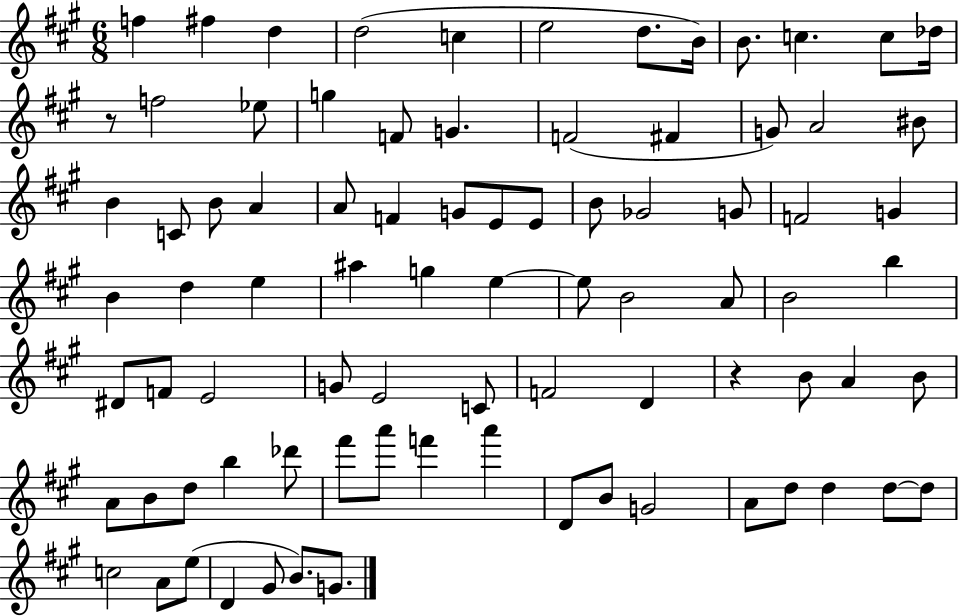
{
  \clef treble
  \numericTimeSignature
  \time 6/8
  \key a \major
  f''4 fis''4 d''4 | d''2( c''4 | e''2 d''8. b'16) | b'8. c''4. c''8 des''16 | \break r8 f''2 ees''8 | g''4 f'8 g'4. | f'2( fis'4 | g'8) a'2 bis'8 | \break b'4 c'8 b'8 a'4 | a'8 f'4 g'8 e'8 e'8 | b'8 ges'2 g'8 | f'2 g'4 | \break b'4 d''4 e''4 | ais''4 g''4 e''4~ | e''8 b'2 a'8 | b'2 b''4 | \break dis'8 f'8 e'2 | g'8 e'2 c'8 | f'2 d'4 | r4 b'8 a'4 b'8 | \break a'8 b'8 d''8 b''4 des'''8 | fis'''8 a'''8 f'''4 a'''4 | d'8 b'8 g'2 | a'8 d''8 d''4 d''8~ d''8 | \break c''2 a'8 e''8( | d'4 gis'8 b'8.) g'8. | \bar "|."
}